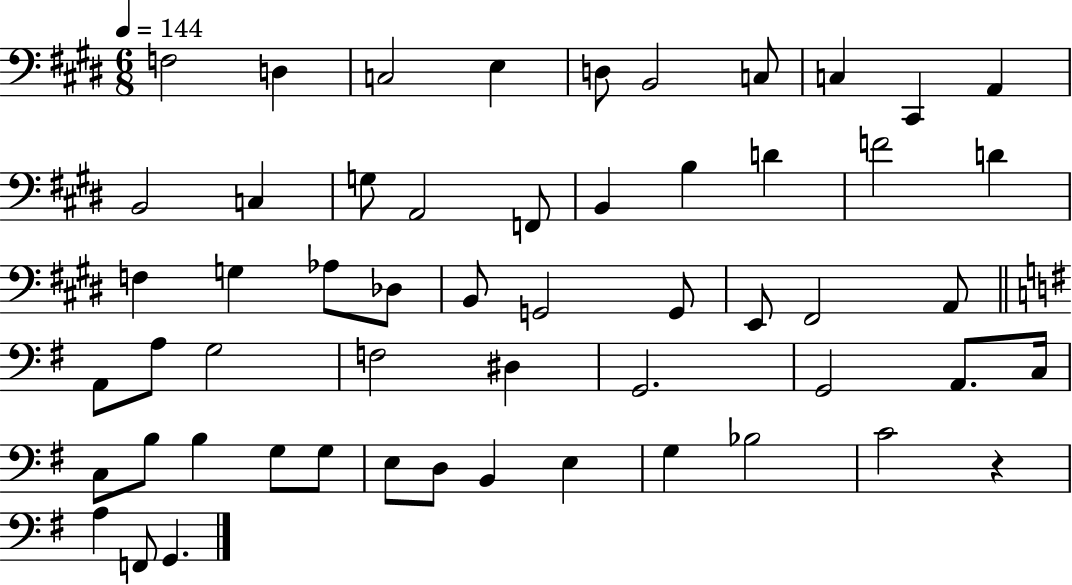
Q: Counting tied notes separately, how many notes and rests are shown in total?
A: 55